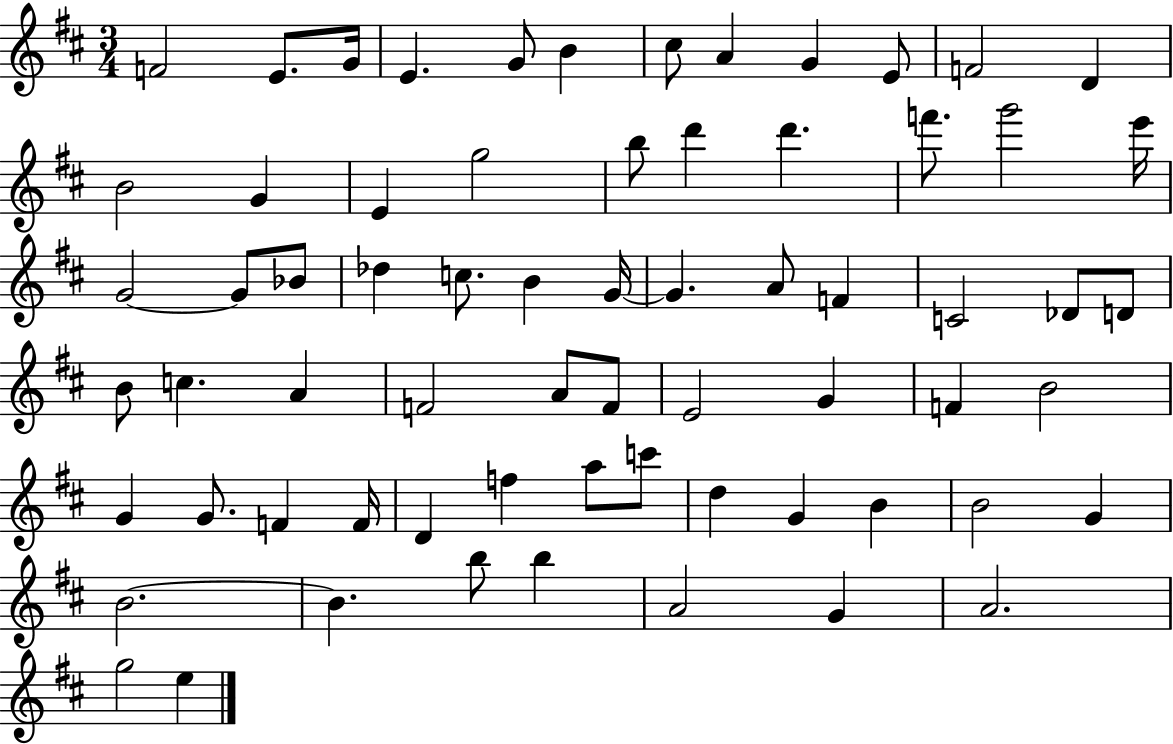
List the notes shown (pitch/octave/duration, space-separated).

F4/h E4/e. G4/s E4/q. G4/e B4/q C#5/e A4/q G4/q E4/e F4/h D4/q B4/h G4/q E4/q G5/h B5/e D6/q D6/q. F6/e. G6/h E6/s G4/h G4/e Bb4/e Db5/q C5/e. B4/q G4/s G4/q. A4/e F4/q C4/h Db4/e D4/e B4/e C5/q. A4/q F4/h A4/e F4/e E4/h G4/q F4/q B4/h G4/q G4/e. F4/q F4/s D4/q F5/q A5/e C6/e D5/q G4/q B4/q B4/h G4/q B4/h. B4/q. B5/e B5/q A4/h G4/q A4/h. G5/h E5/q